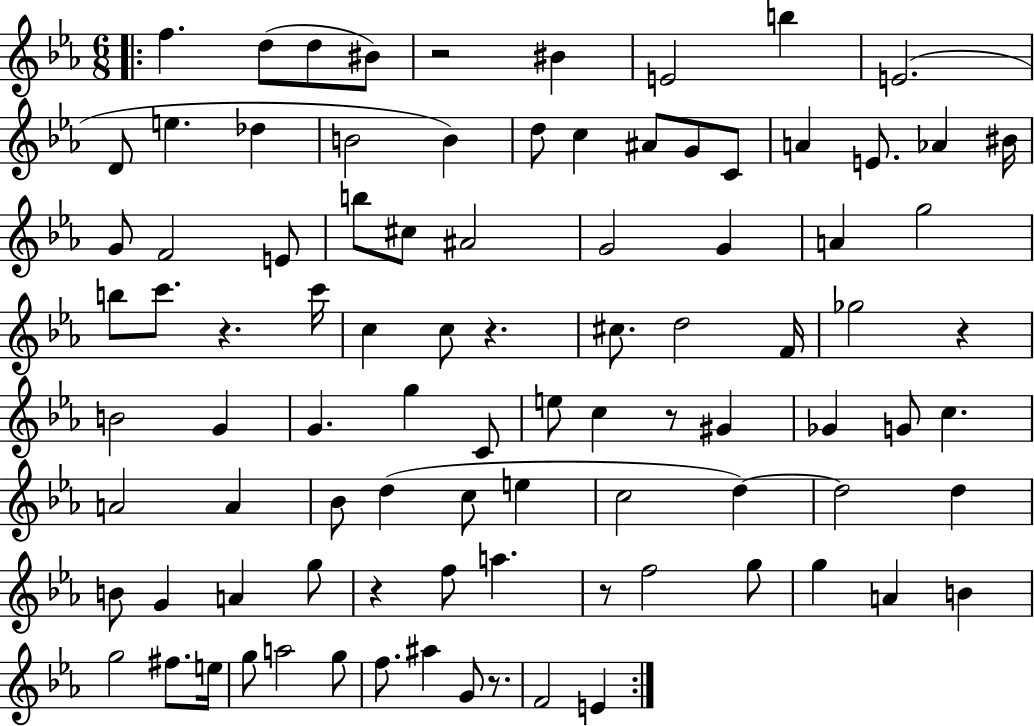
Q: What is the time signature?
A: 6/8